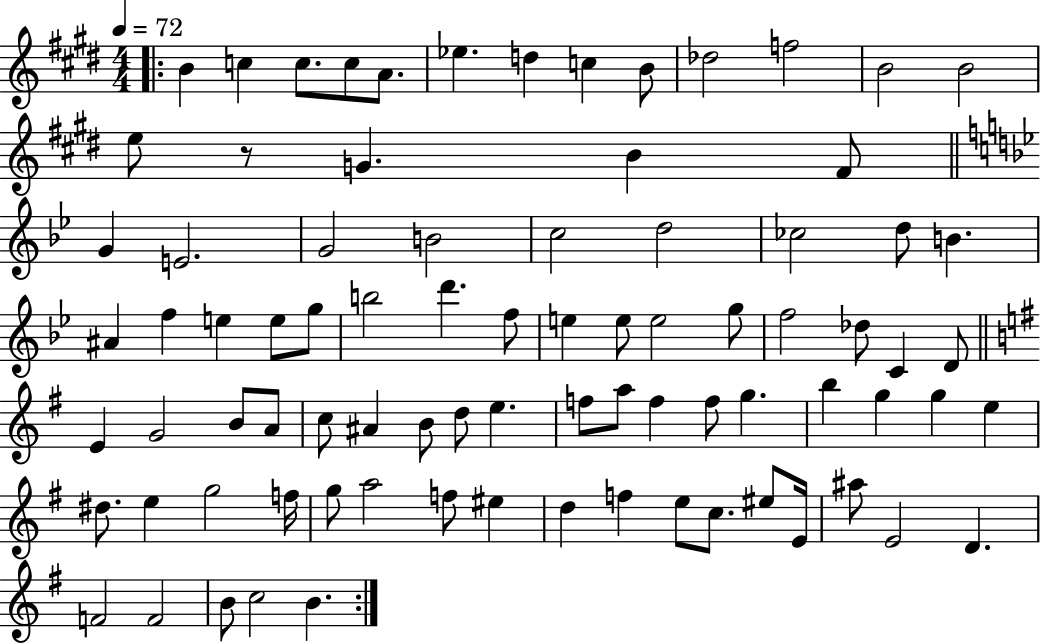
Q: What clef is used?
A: treble